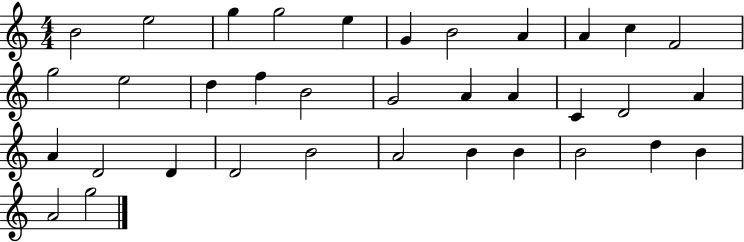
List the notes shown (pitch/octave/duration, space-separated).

B4/h E5/h G5/q G5/h E5/q G4/q B4/h A4/q A4/q C5/q F4/h G5/h E5/h D5/q F5/q B4/h G4/h A4/q A4/q C4/q D4/h A4/q A4/q D4/h D4/q D4/h B4/h A4/h B4/q B4/q B4/h D5/q B4/q A4/h G5/h